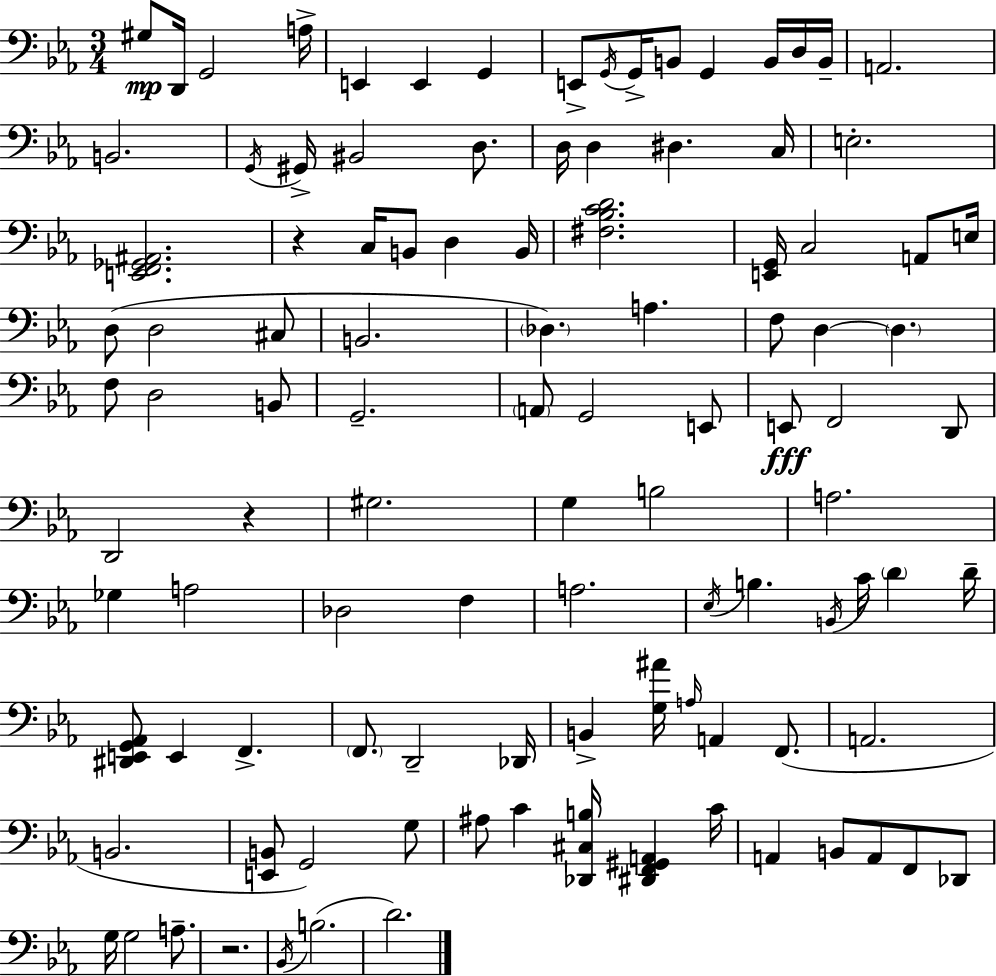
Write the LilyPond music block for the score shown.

{
  \clef bass
  \numericTimeSignature
  \time 3/4
  \key c \minor
  gis8\mp d,16 g,2 a16-> | e,4 e,4 g,4 | e,8-> \acciaccatura { g,16 } g,16-> b,8 g,4 b,16 d16 b,16-- | a,2. | \break b,2. | \acciaccatura { g,16 } gis,16-> bis,2 d8. | d16 d4 dis4. c16 | e2.-. | \break <e, f, ges, ais,>2. | r4 c16 b,8 d4 b,16 | <fis bes c' d'>2. | <e, g,>16 c2 a,8 e16 | \break d8( d2 cis8 | b,2. | \parenthesize des4.) a4. | f8 d4~ \parenthesize d4. | \break f8 d2 b,8 | g,2.-- | \parenthesize a,8 g,2 e,8 | e,8\fff f,2 d,8 | \break d,2 r4 | gis2. | g4 b2 | a2. | \break ges4 a2 | des2 f4 | a2. | \acciaccatura { ees16 } b4. \acciaccatura { b,16 } c'16 \parenthesize d'4 d'16-- | \break <dis, e, g, aes,>8 e,4 f,4.-> | \parenthesize f,8. d,2-- des,16 | b,4-> <g ais'>16 \grace { a16 } a,4 f,8.( | a,2. | \break b,2. | <e, b,>8 g,2) g8 | ais8 c'4 <des, cis b>16 <dis, f, gis, a,>4 c'16 | a,4 b,8 a,8 f,8 des,8 | \break g16 g2 a8.-- | r2. | \acciaccatura { bes,16 }( b2. | d'2.) | \break \bar "|."
}